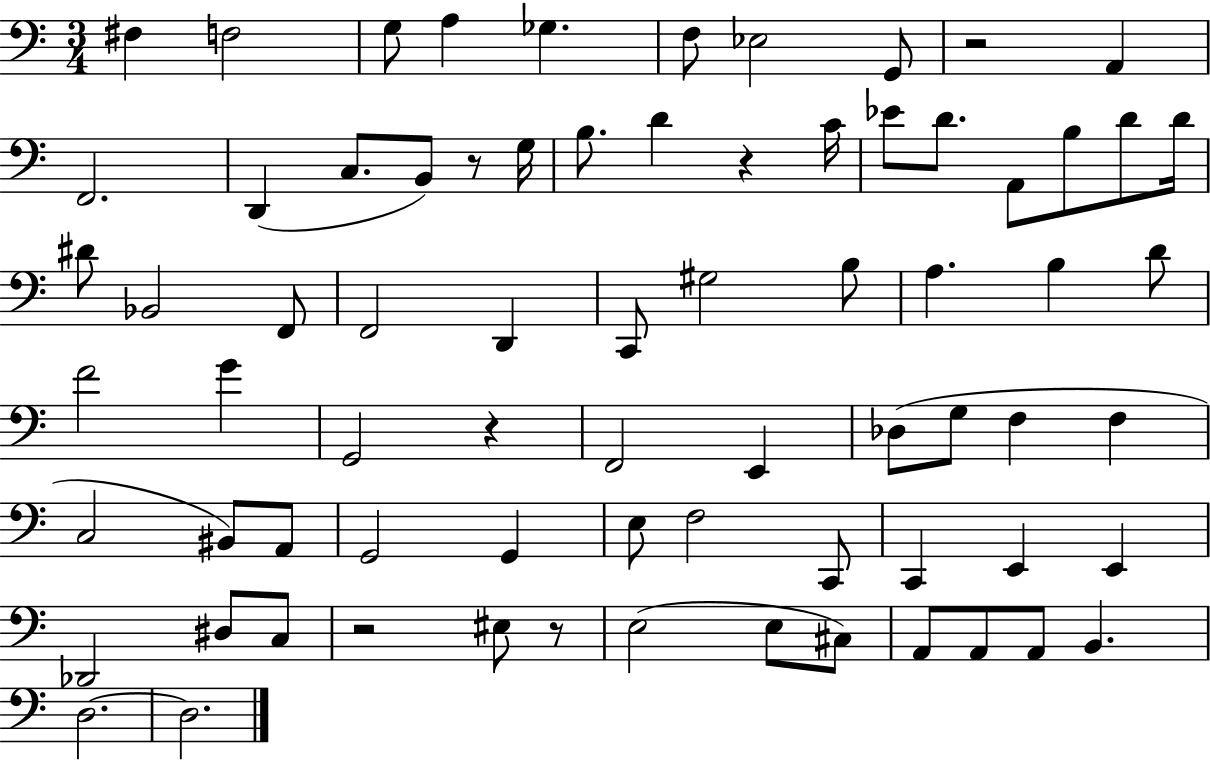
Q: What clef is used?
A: bass